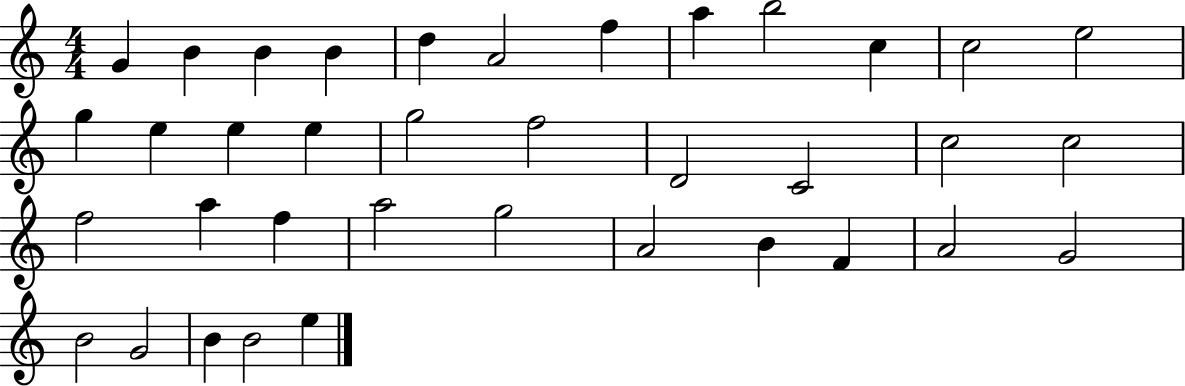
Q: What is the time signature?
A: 4/4